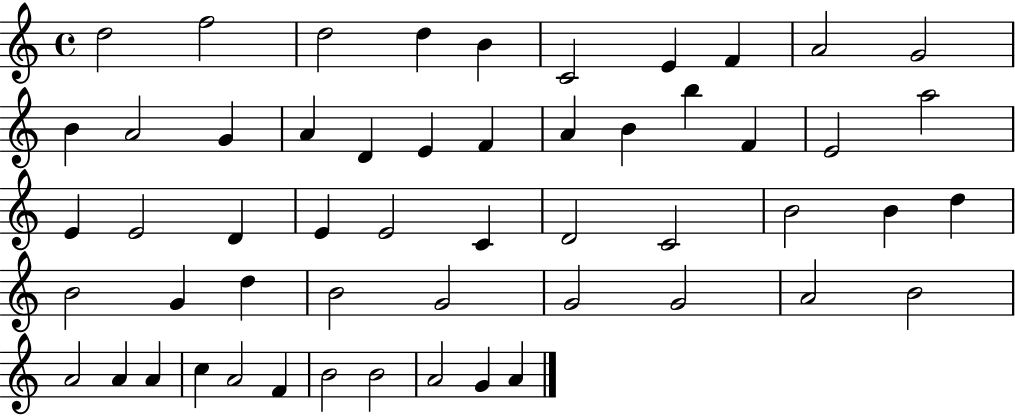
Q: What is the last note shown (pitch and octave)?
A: A4